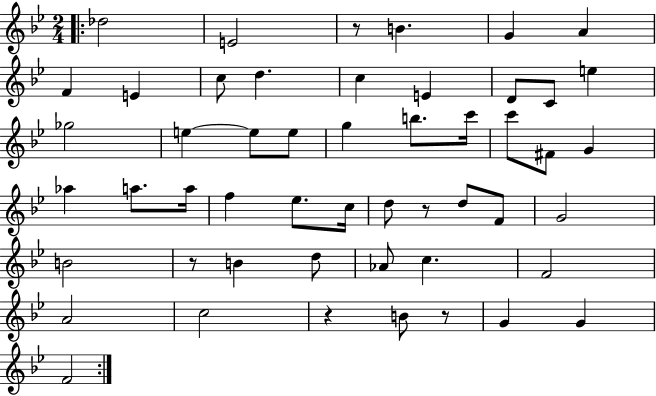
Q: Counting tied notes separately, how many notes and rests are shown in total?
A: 51